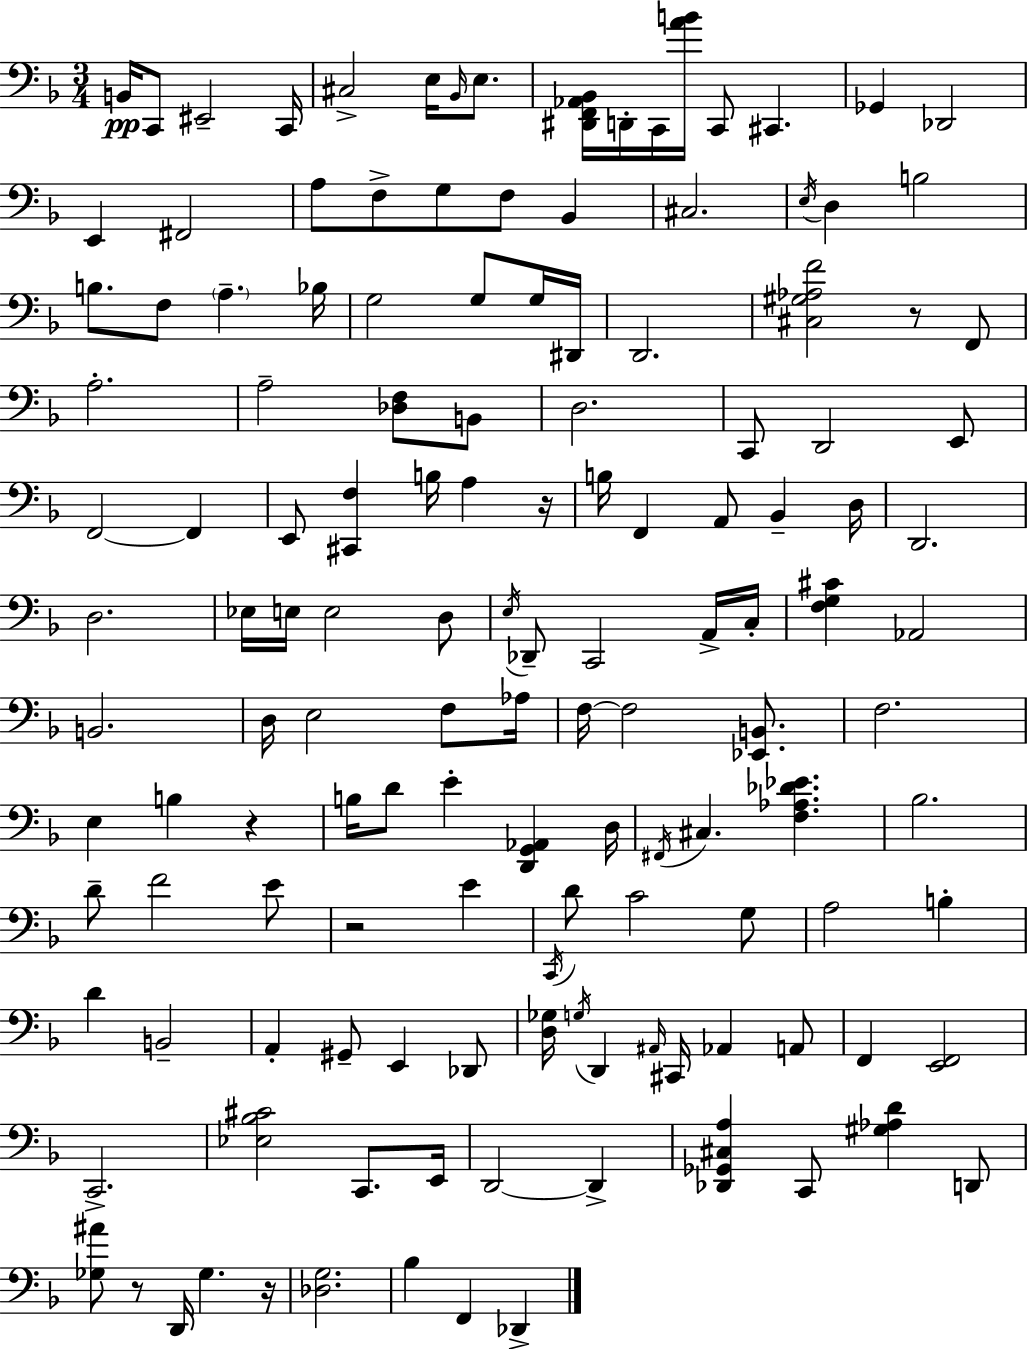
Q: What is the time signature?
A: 3/4